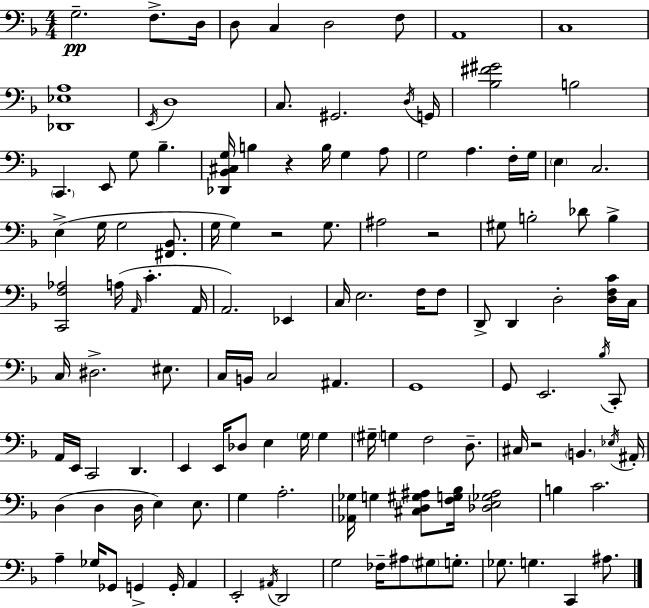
G3/h. F3/e. D3/s D3/e C3/q D3/h F3/e A2/w C3/w [Db2,Eb3,A3]/w {E2/s} D3/w C3/e. G#2/h. {D3/s} G2/s [Bb3,F#4,G#4]/h B3/h C2/q. E2/e G3/e Bb3/q. [Db2,Bb2,C#3,G3]/s B3/q R/q B3/s G3/q A3/e G3/h A3/q. F3/s G3/s E3/q C3/h. E3/q G3/s G3/h [F#2,Bb2]/e. G3/s G3/q R/h G3/e. A#3/h R/h G#3/e B3/h Db4/e B3/q [C2,F3,Ab3]/h A3/s {A2/s} C4/q. A2/s A2/h. Eb2/q C3/s E3/h. F3/s F3/e D2/e D2/q D3/h [D3,F3,C4]/s C3/s C3/s D#3/h. E#3/e. C3/s B2/s C3/h A#2/q. G2/w G2/e E2/h. {Bb3/s} C2/e A2/s E2/s C2/h D2/q. E2/q E2/s Db3/e E3/q G3/s G3/q G#3/s G3/q F3/h D3/e. C#3/s R/h B2/q. {Eb3/s} A#2/s D3/q D3/q D3/s E3/q E3/e. G3/q A3/h. [Ab2,Gb3]/s G3/q [C#3,D3,G#3,A#3]/e [F3,G3,Bb3]/s [Db3,E3,Gb3,A#3]/h B3/q C4/h. A3/q Gb3/s Gb2/e G2/q G2/s A2/q E2/h {A#2/s} D2/h G3/h Fb3/s A#3/e G#3/e G3/e. Gb3/e. G3/q. C2/q A#3/e.